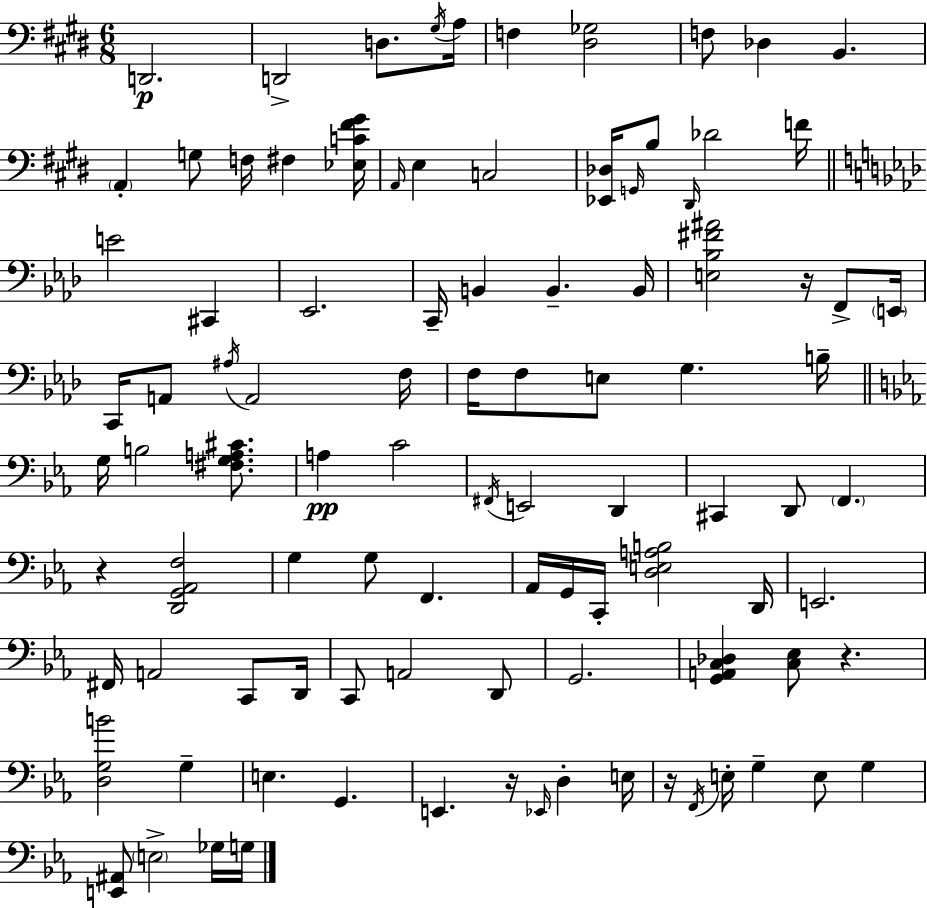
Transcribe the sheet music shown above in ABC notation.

X:1
T:
M:6/8
L:1/8
K:E clef=bass
!p!=D,,6 | !accent!=D,,4 =D,3/2 {/G,/2} A,/2 | =F,2 [D,_G,]4 | =F, _D,2 B,,3 |
.A,,2 =G, =F,/2 ^F,2 [_E,=C^F^G]/2 | {A,,/2} E,2 =C,4 | [_E,,_D,]/2 {=G,,/2} B, {^D,,/2} _D4 =F/2 ||
K:Fm clef=bass
=E4 ^C,,2 | E,,6 | !tenuto!C,,/2 =B,,2 !tenuto!=B,,3 =B,,/2 | [=E,B,^F^A]4 z/2 !accent!=F,, =E,,/2 |
C,,/2 =A,, {/^A,/2} =A,,4 F,/2 | F,/2 F, =E, G,3 !tenuto!=B,/2 ||
K:Eb clef=bass
G,/2 =B,4 [^F,G,=A,^C]3/2 | !pp!=A,2 C4 | {/^F,,/2} =E,,4 D,,2 | ^C,,2 D,, F,,3 |
z2 [D,,G,,A,,F,]4 | G,2 G, F,,3 | A,,/2 G,,/2 .C,,/2 [D,=E,=A,=B,]4 D,,/2 | =E,,6 |
^F,,/2 =A,,4 C,, D,,/2 | C,, =A,,4 D,, | G,,6 | [G,,=A,,C,_D,]2 [C,E,] z3 |
[D,G,=B]4 !tenuto!G,2 | =E,3 G,,3 | =E,,3 z/2 {_E,,/2} .D,2 =E,/2 | z/2 {/F,,/2} .=E,/2 !tenuto!G,2 =E, G,2 |
[=E,,^A,,] !accent!=E,4 _G,/2 =G,/2 |]